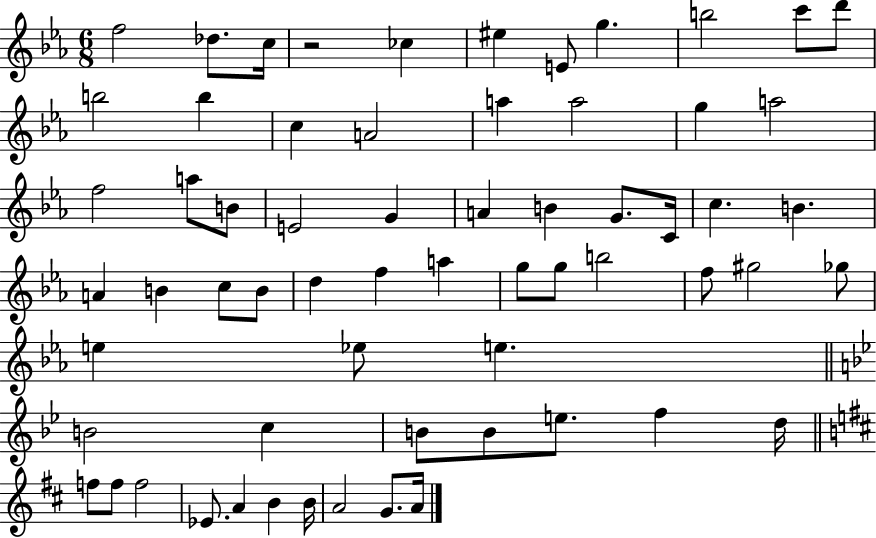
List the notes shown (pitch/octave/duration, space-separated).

F5/h Db5/e. C5/s R/h Cb5/q E#5/q E4/e G5/q. B5/h C6/e D6/e B5/h B5/q C5/q A4/h A5/q A5/h G5/q A5/h F5/h A5/e B4/e E4/h G4/q A4/q B4/q G4/e. C4/s C5/q. B4/q. A4/q B4/q C5/e B4/e D5/q F5/q A5/q G5/e G5/e B5/h F5/e G#5/h Gb5/e E5/q Eb5/e E5/q. B4/h C5/q B4/e B4/e E5/e. F5/q D5/s F5/e F5/e F5/h Eb4/e. A4/q B4/q B4/s A4/h G4/e. A4/s